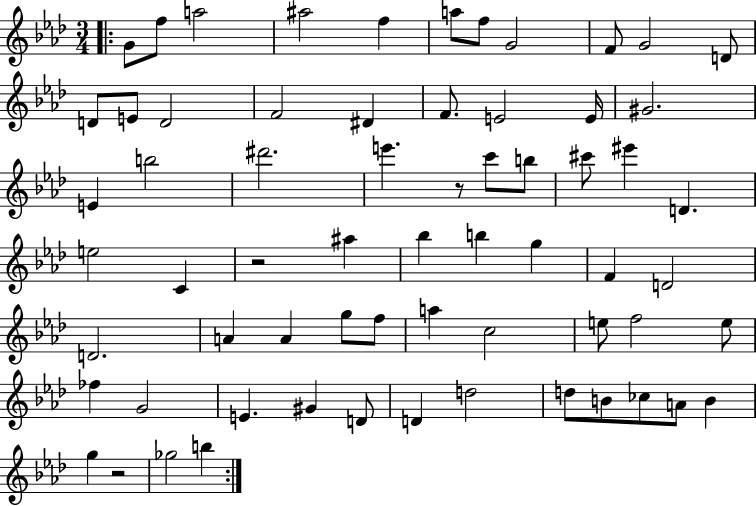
{
  \clef treble
  \numericTimeSignature
  \time 3/4
  \key aes \major
  \repeat volta 2 { \bar ".|:" g'8 f''8 a''2 | ais''2 f''4 | a''8 f''8 g'2 | f'8 g'2 d'8 | \break d'8 e'8 d'2 | f'2 dis'4 | f'8. e'2 e'16 | gis'2. | \break e'4 b''2 | dis'''2. | e'''4. r8 c'''8 b''8 | cis'''8 eis'''4 d'4. | \break e''2 c'4 | r2 ais''4 | bes''4 b''4 g''4 | f'4 d'2 | \break d'2. | a'4 a'4 g''8 f''8 | a''4 c''2 | e''8 f''2 e''8 | \break fes''4 g'2 | e'4. gis'4 d'8 | d'4 d''2 | d''8 b'8 ces''8 a'8 b'4 | \break g''4 r2 | ges''2 b''4 | }
}